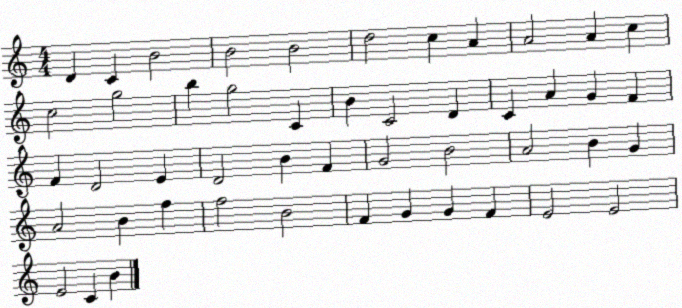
X:1
T:
M:4/4
L:1/8
K:C
D2 C2 B4 | B4 B4 | d4 c2 A2 | A4 A2 c2 |
c4 g4 | b2 g4 C2 | B2 C4 D2 | C2 A2 G2 F2 |
F2 D4 E2 | D4 B2 F2 | G4 B4 | A4 B2 G2 |
A4 B2 f2 | f4 B4 | F2 G2 G2 F2 | E4 E4 |
E4 C2 B2 |]